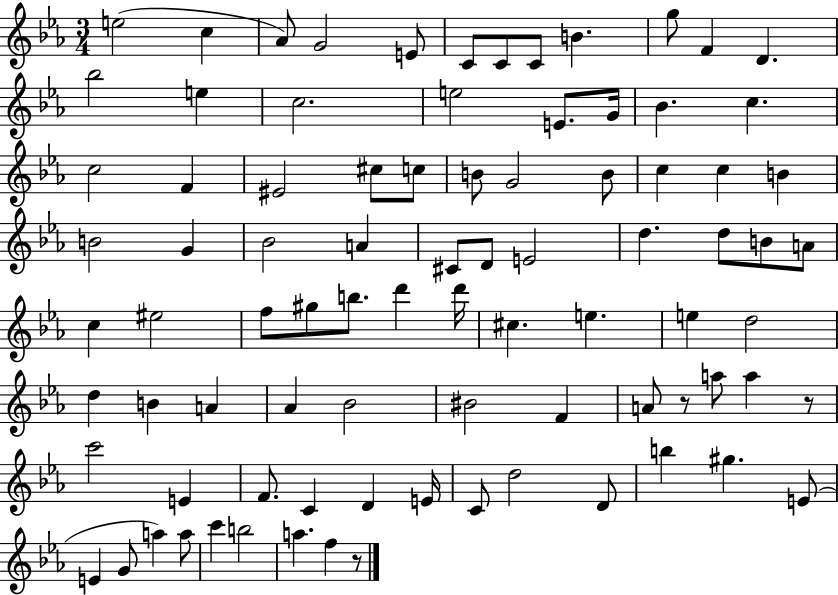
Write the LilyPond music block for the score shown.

{
  \clef treble
  \numericTimeSignature
  \time 3/4
  \key ees \major
  e''2( c''4 | aes'8) g'2 e'8 | c'8 c'8 c'8 b'4. | g''8 f'4 d'4. | \break bes''2 e''4 | c''2. | e''2 e'8. g'16 | bes'4. c''4. | \break c''2 f'4 | eis'2 cis''8 c''8 | b'8 g'2 b'8 | c''4 c''4 b'4 | \break b'2 g'4 | bes'2 a'4 | cis'8 d'8 e'2 | d''4. d''8 b'8 a'8 | \break c''4 eis''2 | f''8 gis''8 b''8. d'''4 d'''16 | cis''4. e''4. | e''4 d''2 | \break d''4 b'4 a'4 | aes'4 bes'2 | bis'2 f'4 | a'8 r8 a''8 a''4 r8 | \break c'''2 e'4 | f'8. c'4 d'4 e'16 | c'8 d''2 d'8 | b''4 gis''4. e'8( | \break e'4 g'8 a''4) a''8 | c'''4 b''2 | a''4. f''4 r8 | \bar "|."
}